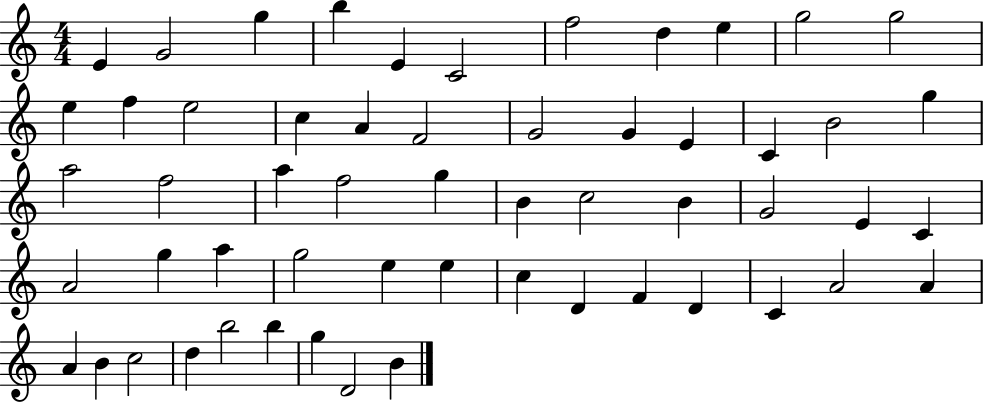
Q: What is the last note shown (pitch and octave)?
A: B4